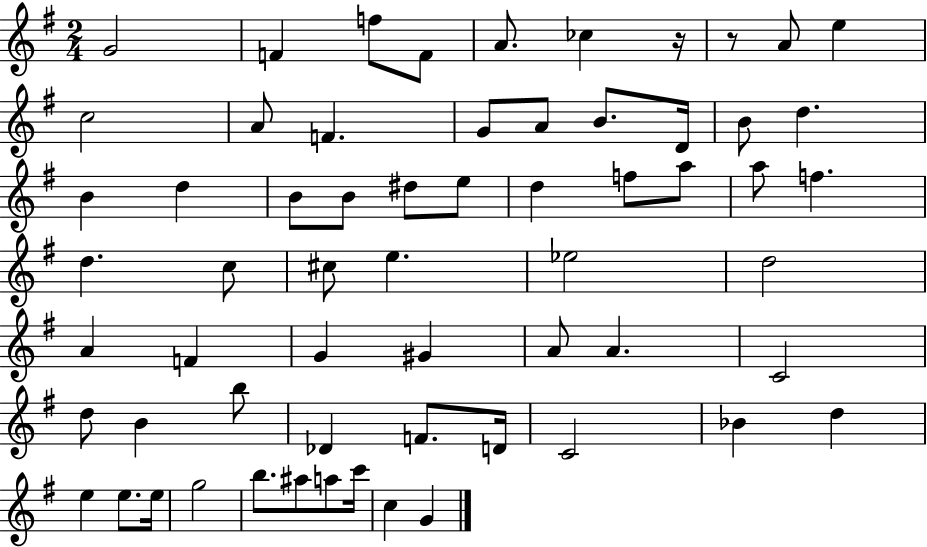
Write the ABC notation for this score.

X:1
T:
M:2/4
L:1/8
K:G
G4 | =F2 =f =F | A3/2 _c2 z/2 | z A e2 |
c4 | A =F3 | G A B3/2 D/2 | B d3 |
B2 d2 | B B ^d e | d2 =f a | a =f3 |
d3 c | ^c e3 | _e4 | d4 |
A2 =F2 | G2 ^G2 | A A3 | C4 |
d B2 b | _D2 =F3/2 =D/2 | C4 | _B2 d2 |
e2 e3/2 e/2 | g4 | b3/2 ^a =a c'/2 | c2 G2 |]